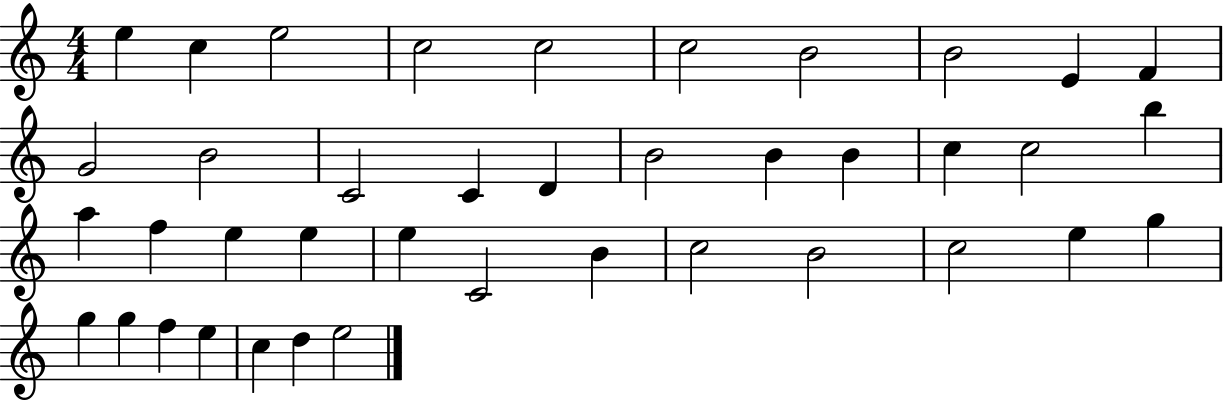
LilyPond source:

{
  \clef treble
  \numericTimeSignature
  \time 4/4
  \key c \major
  e''4 c''4 e''2 | c''2 c''2 | c''2 b'2 | b'2 e'4 f'4 | \break g'2 b'2 | c'2 c'4 d'4 | b'2 b'4 b'4 | c''4 c''2 b''4 | \break a''4 f''4 e''4 e''4 | e''4 c'2 b'4 | c''2 b'2 | c''2 e''4 g''4 | \break g''4 g''4 f''4 e''4 | c''4 d''4 e''2 | \bar "|."
}